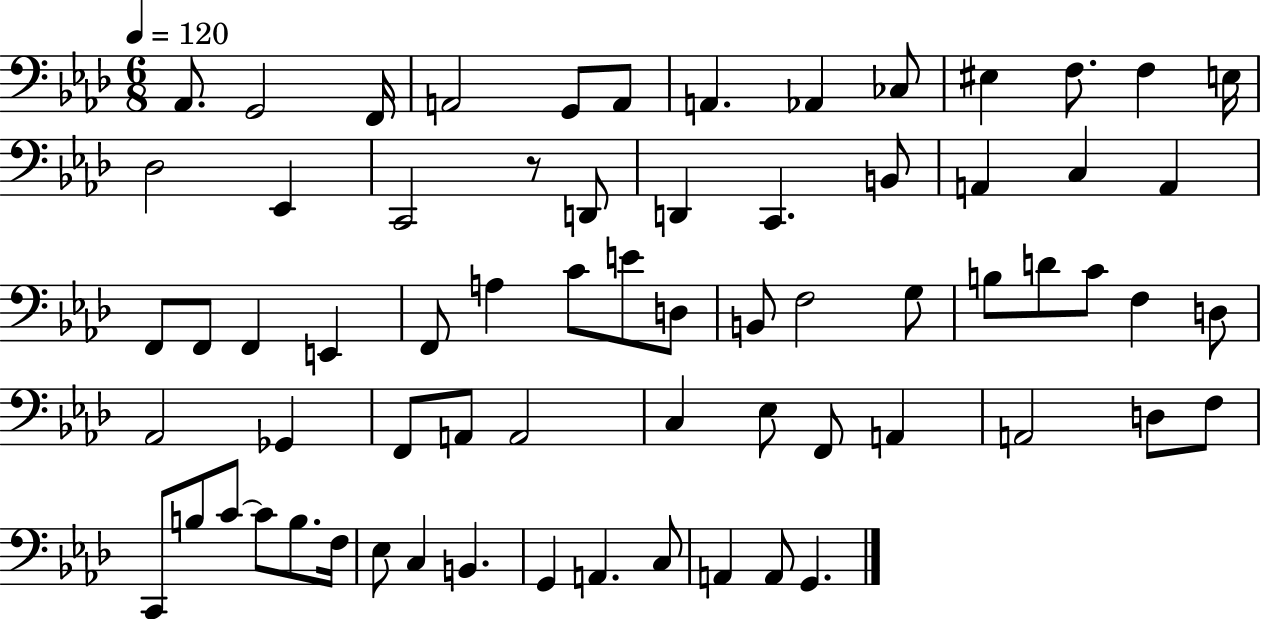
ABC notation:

X:1
T:
M:6/8
L:1/8
Q:1/4=120
K:Ab clef=bass
A,,3/2 G,,4 F,,/2 | =A,,4 G,, =A,, | =A,,3 _A,,2 _C, | ^E,2 F,3/2 F,2 =E,/2 |
D,4 E,,2 | C,,4 z =D,, | =D,,2 C,,3 =B,, | =A,,2 C,2 =A,,2 |
F,, F,, F,,2 =E,,2 | F,, =A,2 C =E =D, | =B,, F,4 G, | =B, =D C F,2 =D, |
A,,4 _G,,2 | F,, =A,, =A,,4 | C,2 E, F,, =A,,2 | =A,,4 =D, F, |
C,, =B, C- C =B,3/2 F,/2 | E, C,2 =B,,3 | G,,2 =A,,3 C, | =A,,2 =A,, G,,3 |]